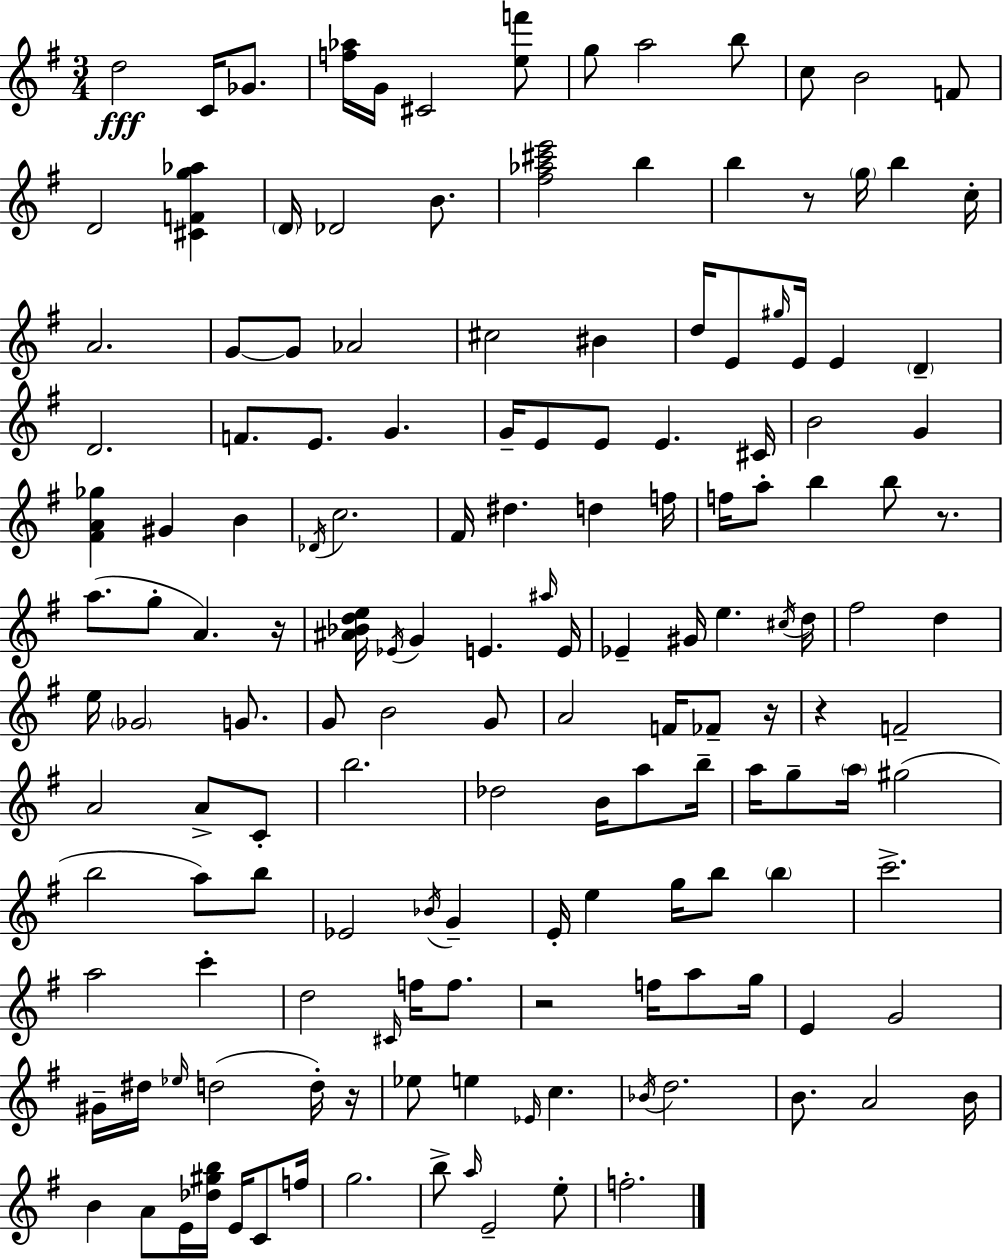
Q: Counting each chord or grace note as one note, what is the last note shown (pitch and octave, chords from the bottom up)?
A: F5